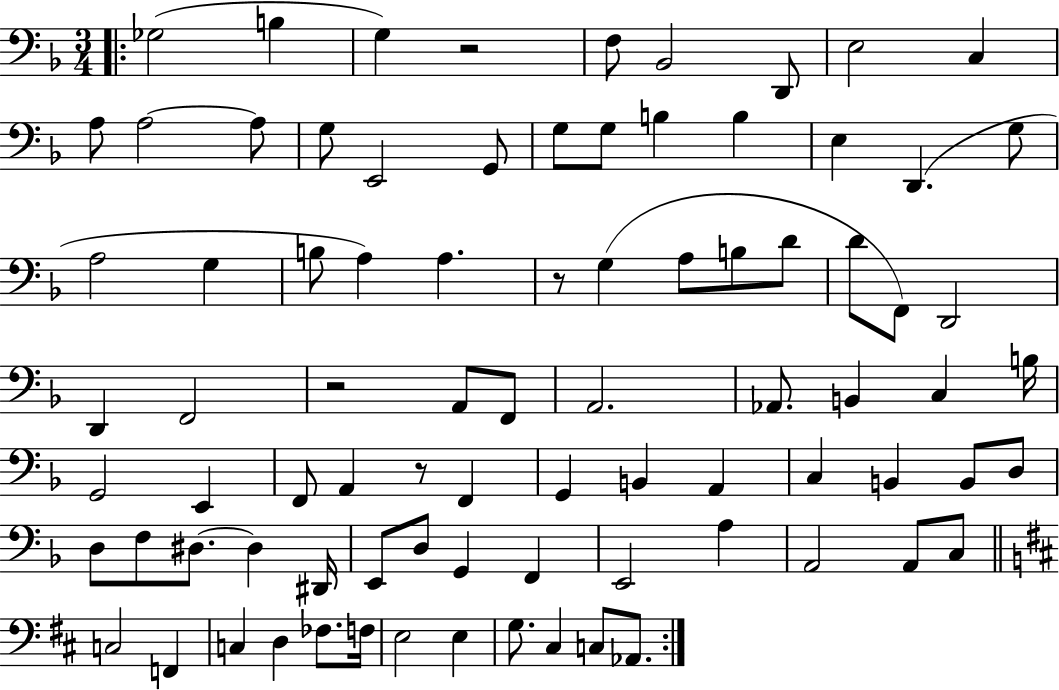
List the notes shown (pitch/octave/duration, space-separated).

Gb3/h B3/q G3/q R/h F3/e Bb2/h D2/e E3/h C3/q A3/e A3/h A3/e G3/e E2/h G2/e G3/e G3/e B3/q B3/q E3/q D2/q. G3/e A3/h G3/q B3/e A3/q A3/q. R/e G3/q A3/e B3/e D4/e D4/e F2/e D2/h D2/q F2/h R/h A2/e F2/e A2/h. Ab2/e. B2/q C3/q B3/s G2/h E2/q F2/e A2/q R/e F2/q G2/q B2/q A2/q C3/q B2/q B2/e D3/e D3/e F3/e D#3/e. D#3/q D#2/s E2/e D3/e G2/q F2/q E2/h A3/q A2/h A2/e C3/e C3/h F2/q C3/q D3/q Fb3/e. F3/s E3/h E3/q G3/e. C#3/q C3/e Ab2/e.